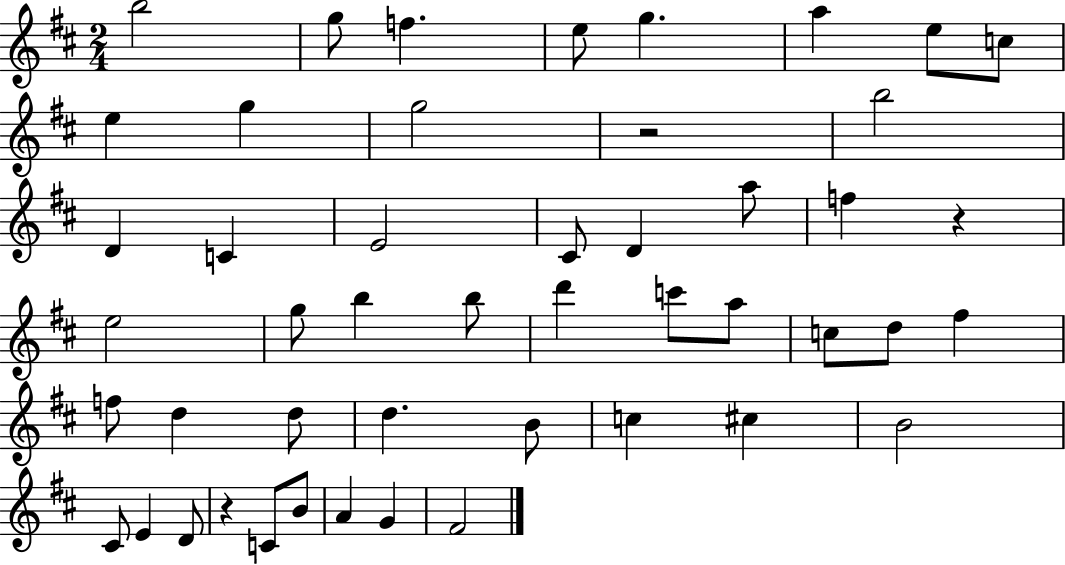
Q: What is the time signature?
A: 2/4